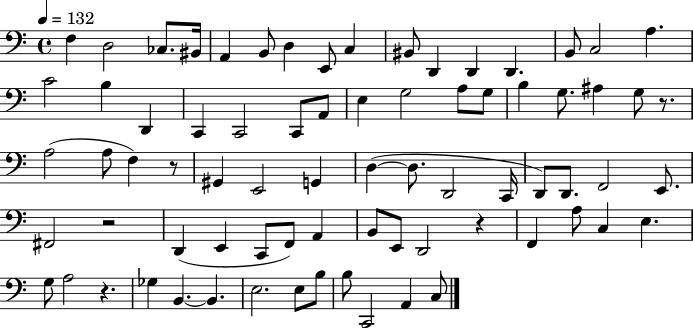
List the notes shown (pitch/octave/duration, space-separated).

F3/q D3/h Cb3/e. B#2/s A2/q B2/e D3/q E2/e C3/q B#2/e D2/q D2/q D2/q. B2/e C3/h A3/q. C4/h B3/q D2/q C2/q C2/h C2/e A2/e E3/q G3/h A3/e G3/e B3/q G3/e. A#3/q G3/e R/e. A3/h A3/e F3/q R/e G#2/q E2/h G2/q D3/q D3/e. D2/h C2/s D2/e D2/e. F2/h E2/e. F#2/h R/h D2/q E2/q C2/e F2/e A2/q B2/e E2/e D2/h R/q F2/q A3/e C3/q E3/q. G3/e A3/h R/q. Gb3/q B2/q. B2/q. E3/h. E3/e B3/e B3/e C2/h A2/q C3/e